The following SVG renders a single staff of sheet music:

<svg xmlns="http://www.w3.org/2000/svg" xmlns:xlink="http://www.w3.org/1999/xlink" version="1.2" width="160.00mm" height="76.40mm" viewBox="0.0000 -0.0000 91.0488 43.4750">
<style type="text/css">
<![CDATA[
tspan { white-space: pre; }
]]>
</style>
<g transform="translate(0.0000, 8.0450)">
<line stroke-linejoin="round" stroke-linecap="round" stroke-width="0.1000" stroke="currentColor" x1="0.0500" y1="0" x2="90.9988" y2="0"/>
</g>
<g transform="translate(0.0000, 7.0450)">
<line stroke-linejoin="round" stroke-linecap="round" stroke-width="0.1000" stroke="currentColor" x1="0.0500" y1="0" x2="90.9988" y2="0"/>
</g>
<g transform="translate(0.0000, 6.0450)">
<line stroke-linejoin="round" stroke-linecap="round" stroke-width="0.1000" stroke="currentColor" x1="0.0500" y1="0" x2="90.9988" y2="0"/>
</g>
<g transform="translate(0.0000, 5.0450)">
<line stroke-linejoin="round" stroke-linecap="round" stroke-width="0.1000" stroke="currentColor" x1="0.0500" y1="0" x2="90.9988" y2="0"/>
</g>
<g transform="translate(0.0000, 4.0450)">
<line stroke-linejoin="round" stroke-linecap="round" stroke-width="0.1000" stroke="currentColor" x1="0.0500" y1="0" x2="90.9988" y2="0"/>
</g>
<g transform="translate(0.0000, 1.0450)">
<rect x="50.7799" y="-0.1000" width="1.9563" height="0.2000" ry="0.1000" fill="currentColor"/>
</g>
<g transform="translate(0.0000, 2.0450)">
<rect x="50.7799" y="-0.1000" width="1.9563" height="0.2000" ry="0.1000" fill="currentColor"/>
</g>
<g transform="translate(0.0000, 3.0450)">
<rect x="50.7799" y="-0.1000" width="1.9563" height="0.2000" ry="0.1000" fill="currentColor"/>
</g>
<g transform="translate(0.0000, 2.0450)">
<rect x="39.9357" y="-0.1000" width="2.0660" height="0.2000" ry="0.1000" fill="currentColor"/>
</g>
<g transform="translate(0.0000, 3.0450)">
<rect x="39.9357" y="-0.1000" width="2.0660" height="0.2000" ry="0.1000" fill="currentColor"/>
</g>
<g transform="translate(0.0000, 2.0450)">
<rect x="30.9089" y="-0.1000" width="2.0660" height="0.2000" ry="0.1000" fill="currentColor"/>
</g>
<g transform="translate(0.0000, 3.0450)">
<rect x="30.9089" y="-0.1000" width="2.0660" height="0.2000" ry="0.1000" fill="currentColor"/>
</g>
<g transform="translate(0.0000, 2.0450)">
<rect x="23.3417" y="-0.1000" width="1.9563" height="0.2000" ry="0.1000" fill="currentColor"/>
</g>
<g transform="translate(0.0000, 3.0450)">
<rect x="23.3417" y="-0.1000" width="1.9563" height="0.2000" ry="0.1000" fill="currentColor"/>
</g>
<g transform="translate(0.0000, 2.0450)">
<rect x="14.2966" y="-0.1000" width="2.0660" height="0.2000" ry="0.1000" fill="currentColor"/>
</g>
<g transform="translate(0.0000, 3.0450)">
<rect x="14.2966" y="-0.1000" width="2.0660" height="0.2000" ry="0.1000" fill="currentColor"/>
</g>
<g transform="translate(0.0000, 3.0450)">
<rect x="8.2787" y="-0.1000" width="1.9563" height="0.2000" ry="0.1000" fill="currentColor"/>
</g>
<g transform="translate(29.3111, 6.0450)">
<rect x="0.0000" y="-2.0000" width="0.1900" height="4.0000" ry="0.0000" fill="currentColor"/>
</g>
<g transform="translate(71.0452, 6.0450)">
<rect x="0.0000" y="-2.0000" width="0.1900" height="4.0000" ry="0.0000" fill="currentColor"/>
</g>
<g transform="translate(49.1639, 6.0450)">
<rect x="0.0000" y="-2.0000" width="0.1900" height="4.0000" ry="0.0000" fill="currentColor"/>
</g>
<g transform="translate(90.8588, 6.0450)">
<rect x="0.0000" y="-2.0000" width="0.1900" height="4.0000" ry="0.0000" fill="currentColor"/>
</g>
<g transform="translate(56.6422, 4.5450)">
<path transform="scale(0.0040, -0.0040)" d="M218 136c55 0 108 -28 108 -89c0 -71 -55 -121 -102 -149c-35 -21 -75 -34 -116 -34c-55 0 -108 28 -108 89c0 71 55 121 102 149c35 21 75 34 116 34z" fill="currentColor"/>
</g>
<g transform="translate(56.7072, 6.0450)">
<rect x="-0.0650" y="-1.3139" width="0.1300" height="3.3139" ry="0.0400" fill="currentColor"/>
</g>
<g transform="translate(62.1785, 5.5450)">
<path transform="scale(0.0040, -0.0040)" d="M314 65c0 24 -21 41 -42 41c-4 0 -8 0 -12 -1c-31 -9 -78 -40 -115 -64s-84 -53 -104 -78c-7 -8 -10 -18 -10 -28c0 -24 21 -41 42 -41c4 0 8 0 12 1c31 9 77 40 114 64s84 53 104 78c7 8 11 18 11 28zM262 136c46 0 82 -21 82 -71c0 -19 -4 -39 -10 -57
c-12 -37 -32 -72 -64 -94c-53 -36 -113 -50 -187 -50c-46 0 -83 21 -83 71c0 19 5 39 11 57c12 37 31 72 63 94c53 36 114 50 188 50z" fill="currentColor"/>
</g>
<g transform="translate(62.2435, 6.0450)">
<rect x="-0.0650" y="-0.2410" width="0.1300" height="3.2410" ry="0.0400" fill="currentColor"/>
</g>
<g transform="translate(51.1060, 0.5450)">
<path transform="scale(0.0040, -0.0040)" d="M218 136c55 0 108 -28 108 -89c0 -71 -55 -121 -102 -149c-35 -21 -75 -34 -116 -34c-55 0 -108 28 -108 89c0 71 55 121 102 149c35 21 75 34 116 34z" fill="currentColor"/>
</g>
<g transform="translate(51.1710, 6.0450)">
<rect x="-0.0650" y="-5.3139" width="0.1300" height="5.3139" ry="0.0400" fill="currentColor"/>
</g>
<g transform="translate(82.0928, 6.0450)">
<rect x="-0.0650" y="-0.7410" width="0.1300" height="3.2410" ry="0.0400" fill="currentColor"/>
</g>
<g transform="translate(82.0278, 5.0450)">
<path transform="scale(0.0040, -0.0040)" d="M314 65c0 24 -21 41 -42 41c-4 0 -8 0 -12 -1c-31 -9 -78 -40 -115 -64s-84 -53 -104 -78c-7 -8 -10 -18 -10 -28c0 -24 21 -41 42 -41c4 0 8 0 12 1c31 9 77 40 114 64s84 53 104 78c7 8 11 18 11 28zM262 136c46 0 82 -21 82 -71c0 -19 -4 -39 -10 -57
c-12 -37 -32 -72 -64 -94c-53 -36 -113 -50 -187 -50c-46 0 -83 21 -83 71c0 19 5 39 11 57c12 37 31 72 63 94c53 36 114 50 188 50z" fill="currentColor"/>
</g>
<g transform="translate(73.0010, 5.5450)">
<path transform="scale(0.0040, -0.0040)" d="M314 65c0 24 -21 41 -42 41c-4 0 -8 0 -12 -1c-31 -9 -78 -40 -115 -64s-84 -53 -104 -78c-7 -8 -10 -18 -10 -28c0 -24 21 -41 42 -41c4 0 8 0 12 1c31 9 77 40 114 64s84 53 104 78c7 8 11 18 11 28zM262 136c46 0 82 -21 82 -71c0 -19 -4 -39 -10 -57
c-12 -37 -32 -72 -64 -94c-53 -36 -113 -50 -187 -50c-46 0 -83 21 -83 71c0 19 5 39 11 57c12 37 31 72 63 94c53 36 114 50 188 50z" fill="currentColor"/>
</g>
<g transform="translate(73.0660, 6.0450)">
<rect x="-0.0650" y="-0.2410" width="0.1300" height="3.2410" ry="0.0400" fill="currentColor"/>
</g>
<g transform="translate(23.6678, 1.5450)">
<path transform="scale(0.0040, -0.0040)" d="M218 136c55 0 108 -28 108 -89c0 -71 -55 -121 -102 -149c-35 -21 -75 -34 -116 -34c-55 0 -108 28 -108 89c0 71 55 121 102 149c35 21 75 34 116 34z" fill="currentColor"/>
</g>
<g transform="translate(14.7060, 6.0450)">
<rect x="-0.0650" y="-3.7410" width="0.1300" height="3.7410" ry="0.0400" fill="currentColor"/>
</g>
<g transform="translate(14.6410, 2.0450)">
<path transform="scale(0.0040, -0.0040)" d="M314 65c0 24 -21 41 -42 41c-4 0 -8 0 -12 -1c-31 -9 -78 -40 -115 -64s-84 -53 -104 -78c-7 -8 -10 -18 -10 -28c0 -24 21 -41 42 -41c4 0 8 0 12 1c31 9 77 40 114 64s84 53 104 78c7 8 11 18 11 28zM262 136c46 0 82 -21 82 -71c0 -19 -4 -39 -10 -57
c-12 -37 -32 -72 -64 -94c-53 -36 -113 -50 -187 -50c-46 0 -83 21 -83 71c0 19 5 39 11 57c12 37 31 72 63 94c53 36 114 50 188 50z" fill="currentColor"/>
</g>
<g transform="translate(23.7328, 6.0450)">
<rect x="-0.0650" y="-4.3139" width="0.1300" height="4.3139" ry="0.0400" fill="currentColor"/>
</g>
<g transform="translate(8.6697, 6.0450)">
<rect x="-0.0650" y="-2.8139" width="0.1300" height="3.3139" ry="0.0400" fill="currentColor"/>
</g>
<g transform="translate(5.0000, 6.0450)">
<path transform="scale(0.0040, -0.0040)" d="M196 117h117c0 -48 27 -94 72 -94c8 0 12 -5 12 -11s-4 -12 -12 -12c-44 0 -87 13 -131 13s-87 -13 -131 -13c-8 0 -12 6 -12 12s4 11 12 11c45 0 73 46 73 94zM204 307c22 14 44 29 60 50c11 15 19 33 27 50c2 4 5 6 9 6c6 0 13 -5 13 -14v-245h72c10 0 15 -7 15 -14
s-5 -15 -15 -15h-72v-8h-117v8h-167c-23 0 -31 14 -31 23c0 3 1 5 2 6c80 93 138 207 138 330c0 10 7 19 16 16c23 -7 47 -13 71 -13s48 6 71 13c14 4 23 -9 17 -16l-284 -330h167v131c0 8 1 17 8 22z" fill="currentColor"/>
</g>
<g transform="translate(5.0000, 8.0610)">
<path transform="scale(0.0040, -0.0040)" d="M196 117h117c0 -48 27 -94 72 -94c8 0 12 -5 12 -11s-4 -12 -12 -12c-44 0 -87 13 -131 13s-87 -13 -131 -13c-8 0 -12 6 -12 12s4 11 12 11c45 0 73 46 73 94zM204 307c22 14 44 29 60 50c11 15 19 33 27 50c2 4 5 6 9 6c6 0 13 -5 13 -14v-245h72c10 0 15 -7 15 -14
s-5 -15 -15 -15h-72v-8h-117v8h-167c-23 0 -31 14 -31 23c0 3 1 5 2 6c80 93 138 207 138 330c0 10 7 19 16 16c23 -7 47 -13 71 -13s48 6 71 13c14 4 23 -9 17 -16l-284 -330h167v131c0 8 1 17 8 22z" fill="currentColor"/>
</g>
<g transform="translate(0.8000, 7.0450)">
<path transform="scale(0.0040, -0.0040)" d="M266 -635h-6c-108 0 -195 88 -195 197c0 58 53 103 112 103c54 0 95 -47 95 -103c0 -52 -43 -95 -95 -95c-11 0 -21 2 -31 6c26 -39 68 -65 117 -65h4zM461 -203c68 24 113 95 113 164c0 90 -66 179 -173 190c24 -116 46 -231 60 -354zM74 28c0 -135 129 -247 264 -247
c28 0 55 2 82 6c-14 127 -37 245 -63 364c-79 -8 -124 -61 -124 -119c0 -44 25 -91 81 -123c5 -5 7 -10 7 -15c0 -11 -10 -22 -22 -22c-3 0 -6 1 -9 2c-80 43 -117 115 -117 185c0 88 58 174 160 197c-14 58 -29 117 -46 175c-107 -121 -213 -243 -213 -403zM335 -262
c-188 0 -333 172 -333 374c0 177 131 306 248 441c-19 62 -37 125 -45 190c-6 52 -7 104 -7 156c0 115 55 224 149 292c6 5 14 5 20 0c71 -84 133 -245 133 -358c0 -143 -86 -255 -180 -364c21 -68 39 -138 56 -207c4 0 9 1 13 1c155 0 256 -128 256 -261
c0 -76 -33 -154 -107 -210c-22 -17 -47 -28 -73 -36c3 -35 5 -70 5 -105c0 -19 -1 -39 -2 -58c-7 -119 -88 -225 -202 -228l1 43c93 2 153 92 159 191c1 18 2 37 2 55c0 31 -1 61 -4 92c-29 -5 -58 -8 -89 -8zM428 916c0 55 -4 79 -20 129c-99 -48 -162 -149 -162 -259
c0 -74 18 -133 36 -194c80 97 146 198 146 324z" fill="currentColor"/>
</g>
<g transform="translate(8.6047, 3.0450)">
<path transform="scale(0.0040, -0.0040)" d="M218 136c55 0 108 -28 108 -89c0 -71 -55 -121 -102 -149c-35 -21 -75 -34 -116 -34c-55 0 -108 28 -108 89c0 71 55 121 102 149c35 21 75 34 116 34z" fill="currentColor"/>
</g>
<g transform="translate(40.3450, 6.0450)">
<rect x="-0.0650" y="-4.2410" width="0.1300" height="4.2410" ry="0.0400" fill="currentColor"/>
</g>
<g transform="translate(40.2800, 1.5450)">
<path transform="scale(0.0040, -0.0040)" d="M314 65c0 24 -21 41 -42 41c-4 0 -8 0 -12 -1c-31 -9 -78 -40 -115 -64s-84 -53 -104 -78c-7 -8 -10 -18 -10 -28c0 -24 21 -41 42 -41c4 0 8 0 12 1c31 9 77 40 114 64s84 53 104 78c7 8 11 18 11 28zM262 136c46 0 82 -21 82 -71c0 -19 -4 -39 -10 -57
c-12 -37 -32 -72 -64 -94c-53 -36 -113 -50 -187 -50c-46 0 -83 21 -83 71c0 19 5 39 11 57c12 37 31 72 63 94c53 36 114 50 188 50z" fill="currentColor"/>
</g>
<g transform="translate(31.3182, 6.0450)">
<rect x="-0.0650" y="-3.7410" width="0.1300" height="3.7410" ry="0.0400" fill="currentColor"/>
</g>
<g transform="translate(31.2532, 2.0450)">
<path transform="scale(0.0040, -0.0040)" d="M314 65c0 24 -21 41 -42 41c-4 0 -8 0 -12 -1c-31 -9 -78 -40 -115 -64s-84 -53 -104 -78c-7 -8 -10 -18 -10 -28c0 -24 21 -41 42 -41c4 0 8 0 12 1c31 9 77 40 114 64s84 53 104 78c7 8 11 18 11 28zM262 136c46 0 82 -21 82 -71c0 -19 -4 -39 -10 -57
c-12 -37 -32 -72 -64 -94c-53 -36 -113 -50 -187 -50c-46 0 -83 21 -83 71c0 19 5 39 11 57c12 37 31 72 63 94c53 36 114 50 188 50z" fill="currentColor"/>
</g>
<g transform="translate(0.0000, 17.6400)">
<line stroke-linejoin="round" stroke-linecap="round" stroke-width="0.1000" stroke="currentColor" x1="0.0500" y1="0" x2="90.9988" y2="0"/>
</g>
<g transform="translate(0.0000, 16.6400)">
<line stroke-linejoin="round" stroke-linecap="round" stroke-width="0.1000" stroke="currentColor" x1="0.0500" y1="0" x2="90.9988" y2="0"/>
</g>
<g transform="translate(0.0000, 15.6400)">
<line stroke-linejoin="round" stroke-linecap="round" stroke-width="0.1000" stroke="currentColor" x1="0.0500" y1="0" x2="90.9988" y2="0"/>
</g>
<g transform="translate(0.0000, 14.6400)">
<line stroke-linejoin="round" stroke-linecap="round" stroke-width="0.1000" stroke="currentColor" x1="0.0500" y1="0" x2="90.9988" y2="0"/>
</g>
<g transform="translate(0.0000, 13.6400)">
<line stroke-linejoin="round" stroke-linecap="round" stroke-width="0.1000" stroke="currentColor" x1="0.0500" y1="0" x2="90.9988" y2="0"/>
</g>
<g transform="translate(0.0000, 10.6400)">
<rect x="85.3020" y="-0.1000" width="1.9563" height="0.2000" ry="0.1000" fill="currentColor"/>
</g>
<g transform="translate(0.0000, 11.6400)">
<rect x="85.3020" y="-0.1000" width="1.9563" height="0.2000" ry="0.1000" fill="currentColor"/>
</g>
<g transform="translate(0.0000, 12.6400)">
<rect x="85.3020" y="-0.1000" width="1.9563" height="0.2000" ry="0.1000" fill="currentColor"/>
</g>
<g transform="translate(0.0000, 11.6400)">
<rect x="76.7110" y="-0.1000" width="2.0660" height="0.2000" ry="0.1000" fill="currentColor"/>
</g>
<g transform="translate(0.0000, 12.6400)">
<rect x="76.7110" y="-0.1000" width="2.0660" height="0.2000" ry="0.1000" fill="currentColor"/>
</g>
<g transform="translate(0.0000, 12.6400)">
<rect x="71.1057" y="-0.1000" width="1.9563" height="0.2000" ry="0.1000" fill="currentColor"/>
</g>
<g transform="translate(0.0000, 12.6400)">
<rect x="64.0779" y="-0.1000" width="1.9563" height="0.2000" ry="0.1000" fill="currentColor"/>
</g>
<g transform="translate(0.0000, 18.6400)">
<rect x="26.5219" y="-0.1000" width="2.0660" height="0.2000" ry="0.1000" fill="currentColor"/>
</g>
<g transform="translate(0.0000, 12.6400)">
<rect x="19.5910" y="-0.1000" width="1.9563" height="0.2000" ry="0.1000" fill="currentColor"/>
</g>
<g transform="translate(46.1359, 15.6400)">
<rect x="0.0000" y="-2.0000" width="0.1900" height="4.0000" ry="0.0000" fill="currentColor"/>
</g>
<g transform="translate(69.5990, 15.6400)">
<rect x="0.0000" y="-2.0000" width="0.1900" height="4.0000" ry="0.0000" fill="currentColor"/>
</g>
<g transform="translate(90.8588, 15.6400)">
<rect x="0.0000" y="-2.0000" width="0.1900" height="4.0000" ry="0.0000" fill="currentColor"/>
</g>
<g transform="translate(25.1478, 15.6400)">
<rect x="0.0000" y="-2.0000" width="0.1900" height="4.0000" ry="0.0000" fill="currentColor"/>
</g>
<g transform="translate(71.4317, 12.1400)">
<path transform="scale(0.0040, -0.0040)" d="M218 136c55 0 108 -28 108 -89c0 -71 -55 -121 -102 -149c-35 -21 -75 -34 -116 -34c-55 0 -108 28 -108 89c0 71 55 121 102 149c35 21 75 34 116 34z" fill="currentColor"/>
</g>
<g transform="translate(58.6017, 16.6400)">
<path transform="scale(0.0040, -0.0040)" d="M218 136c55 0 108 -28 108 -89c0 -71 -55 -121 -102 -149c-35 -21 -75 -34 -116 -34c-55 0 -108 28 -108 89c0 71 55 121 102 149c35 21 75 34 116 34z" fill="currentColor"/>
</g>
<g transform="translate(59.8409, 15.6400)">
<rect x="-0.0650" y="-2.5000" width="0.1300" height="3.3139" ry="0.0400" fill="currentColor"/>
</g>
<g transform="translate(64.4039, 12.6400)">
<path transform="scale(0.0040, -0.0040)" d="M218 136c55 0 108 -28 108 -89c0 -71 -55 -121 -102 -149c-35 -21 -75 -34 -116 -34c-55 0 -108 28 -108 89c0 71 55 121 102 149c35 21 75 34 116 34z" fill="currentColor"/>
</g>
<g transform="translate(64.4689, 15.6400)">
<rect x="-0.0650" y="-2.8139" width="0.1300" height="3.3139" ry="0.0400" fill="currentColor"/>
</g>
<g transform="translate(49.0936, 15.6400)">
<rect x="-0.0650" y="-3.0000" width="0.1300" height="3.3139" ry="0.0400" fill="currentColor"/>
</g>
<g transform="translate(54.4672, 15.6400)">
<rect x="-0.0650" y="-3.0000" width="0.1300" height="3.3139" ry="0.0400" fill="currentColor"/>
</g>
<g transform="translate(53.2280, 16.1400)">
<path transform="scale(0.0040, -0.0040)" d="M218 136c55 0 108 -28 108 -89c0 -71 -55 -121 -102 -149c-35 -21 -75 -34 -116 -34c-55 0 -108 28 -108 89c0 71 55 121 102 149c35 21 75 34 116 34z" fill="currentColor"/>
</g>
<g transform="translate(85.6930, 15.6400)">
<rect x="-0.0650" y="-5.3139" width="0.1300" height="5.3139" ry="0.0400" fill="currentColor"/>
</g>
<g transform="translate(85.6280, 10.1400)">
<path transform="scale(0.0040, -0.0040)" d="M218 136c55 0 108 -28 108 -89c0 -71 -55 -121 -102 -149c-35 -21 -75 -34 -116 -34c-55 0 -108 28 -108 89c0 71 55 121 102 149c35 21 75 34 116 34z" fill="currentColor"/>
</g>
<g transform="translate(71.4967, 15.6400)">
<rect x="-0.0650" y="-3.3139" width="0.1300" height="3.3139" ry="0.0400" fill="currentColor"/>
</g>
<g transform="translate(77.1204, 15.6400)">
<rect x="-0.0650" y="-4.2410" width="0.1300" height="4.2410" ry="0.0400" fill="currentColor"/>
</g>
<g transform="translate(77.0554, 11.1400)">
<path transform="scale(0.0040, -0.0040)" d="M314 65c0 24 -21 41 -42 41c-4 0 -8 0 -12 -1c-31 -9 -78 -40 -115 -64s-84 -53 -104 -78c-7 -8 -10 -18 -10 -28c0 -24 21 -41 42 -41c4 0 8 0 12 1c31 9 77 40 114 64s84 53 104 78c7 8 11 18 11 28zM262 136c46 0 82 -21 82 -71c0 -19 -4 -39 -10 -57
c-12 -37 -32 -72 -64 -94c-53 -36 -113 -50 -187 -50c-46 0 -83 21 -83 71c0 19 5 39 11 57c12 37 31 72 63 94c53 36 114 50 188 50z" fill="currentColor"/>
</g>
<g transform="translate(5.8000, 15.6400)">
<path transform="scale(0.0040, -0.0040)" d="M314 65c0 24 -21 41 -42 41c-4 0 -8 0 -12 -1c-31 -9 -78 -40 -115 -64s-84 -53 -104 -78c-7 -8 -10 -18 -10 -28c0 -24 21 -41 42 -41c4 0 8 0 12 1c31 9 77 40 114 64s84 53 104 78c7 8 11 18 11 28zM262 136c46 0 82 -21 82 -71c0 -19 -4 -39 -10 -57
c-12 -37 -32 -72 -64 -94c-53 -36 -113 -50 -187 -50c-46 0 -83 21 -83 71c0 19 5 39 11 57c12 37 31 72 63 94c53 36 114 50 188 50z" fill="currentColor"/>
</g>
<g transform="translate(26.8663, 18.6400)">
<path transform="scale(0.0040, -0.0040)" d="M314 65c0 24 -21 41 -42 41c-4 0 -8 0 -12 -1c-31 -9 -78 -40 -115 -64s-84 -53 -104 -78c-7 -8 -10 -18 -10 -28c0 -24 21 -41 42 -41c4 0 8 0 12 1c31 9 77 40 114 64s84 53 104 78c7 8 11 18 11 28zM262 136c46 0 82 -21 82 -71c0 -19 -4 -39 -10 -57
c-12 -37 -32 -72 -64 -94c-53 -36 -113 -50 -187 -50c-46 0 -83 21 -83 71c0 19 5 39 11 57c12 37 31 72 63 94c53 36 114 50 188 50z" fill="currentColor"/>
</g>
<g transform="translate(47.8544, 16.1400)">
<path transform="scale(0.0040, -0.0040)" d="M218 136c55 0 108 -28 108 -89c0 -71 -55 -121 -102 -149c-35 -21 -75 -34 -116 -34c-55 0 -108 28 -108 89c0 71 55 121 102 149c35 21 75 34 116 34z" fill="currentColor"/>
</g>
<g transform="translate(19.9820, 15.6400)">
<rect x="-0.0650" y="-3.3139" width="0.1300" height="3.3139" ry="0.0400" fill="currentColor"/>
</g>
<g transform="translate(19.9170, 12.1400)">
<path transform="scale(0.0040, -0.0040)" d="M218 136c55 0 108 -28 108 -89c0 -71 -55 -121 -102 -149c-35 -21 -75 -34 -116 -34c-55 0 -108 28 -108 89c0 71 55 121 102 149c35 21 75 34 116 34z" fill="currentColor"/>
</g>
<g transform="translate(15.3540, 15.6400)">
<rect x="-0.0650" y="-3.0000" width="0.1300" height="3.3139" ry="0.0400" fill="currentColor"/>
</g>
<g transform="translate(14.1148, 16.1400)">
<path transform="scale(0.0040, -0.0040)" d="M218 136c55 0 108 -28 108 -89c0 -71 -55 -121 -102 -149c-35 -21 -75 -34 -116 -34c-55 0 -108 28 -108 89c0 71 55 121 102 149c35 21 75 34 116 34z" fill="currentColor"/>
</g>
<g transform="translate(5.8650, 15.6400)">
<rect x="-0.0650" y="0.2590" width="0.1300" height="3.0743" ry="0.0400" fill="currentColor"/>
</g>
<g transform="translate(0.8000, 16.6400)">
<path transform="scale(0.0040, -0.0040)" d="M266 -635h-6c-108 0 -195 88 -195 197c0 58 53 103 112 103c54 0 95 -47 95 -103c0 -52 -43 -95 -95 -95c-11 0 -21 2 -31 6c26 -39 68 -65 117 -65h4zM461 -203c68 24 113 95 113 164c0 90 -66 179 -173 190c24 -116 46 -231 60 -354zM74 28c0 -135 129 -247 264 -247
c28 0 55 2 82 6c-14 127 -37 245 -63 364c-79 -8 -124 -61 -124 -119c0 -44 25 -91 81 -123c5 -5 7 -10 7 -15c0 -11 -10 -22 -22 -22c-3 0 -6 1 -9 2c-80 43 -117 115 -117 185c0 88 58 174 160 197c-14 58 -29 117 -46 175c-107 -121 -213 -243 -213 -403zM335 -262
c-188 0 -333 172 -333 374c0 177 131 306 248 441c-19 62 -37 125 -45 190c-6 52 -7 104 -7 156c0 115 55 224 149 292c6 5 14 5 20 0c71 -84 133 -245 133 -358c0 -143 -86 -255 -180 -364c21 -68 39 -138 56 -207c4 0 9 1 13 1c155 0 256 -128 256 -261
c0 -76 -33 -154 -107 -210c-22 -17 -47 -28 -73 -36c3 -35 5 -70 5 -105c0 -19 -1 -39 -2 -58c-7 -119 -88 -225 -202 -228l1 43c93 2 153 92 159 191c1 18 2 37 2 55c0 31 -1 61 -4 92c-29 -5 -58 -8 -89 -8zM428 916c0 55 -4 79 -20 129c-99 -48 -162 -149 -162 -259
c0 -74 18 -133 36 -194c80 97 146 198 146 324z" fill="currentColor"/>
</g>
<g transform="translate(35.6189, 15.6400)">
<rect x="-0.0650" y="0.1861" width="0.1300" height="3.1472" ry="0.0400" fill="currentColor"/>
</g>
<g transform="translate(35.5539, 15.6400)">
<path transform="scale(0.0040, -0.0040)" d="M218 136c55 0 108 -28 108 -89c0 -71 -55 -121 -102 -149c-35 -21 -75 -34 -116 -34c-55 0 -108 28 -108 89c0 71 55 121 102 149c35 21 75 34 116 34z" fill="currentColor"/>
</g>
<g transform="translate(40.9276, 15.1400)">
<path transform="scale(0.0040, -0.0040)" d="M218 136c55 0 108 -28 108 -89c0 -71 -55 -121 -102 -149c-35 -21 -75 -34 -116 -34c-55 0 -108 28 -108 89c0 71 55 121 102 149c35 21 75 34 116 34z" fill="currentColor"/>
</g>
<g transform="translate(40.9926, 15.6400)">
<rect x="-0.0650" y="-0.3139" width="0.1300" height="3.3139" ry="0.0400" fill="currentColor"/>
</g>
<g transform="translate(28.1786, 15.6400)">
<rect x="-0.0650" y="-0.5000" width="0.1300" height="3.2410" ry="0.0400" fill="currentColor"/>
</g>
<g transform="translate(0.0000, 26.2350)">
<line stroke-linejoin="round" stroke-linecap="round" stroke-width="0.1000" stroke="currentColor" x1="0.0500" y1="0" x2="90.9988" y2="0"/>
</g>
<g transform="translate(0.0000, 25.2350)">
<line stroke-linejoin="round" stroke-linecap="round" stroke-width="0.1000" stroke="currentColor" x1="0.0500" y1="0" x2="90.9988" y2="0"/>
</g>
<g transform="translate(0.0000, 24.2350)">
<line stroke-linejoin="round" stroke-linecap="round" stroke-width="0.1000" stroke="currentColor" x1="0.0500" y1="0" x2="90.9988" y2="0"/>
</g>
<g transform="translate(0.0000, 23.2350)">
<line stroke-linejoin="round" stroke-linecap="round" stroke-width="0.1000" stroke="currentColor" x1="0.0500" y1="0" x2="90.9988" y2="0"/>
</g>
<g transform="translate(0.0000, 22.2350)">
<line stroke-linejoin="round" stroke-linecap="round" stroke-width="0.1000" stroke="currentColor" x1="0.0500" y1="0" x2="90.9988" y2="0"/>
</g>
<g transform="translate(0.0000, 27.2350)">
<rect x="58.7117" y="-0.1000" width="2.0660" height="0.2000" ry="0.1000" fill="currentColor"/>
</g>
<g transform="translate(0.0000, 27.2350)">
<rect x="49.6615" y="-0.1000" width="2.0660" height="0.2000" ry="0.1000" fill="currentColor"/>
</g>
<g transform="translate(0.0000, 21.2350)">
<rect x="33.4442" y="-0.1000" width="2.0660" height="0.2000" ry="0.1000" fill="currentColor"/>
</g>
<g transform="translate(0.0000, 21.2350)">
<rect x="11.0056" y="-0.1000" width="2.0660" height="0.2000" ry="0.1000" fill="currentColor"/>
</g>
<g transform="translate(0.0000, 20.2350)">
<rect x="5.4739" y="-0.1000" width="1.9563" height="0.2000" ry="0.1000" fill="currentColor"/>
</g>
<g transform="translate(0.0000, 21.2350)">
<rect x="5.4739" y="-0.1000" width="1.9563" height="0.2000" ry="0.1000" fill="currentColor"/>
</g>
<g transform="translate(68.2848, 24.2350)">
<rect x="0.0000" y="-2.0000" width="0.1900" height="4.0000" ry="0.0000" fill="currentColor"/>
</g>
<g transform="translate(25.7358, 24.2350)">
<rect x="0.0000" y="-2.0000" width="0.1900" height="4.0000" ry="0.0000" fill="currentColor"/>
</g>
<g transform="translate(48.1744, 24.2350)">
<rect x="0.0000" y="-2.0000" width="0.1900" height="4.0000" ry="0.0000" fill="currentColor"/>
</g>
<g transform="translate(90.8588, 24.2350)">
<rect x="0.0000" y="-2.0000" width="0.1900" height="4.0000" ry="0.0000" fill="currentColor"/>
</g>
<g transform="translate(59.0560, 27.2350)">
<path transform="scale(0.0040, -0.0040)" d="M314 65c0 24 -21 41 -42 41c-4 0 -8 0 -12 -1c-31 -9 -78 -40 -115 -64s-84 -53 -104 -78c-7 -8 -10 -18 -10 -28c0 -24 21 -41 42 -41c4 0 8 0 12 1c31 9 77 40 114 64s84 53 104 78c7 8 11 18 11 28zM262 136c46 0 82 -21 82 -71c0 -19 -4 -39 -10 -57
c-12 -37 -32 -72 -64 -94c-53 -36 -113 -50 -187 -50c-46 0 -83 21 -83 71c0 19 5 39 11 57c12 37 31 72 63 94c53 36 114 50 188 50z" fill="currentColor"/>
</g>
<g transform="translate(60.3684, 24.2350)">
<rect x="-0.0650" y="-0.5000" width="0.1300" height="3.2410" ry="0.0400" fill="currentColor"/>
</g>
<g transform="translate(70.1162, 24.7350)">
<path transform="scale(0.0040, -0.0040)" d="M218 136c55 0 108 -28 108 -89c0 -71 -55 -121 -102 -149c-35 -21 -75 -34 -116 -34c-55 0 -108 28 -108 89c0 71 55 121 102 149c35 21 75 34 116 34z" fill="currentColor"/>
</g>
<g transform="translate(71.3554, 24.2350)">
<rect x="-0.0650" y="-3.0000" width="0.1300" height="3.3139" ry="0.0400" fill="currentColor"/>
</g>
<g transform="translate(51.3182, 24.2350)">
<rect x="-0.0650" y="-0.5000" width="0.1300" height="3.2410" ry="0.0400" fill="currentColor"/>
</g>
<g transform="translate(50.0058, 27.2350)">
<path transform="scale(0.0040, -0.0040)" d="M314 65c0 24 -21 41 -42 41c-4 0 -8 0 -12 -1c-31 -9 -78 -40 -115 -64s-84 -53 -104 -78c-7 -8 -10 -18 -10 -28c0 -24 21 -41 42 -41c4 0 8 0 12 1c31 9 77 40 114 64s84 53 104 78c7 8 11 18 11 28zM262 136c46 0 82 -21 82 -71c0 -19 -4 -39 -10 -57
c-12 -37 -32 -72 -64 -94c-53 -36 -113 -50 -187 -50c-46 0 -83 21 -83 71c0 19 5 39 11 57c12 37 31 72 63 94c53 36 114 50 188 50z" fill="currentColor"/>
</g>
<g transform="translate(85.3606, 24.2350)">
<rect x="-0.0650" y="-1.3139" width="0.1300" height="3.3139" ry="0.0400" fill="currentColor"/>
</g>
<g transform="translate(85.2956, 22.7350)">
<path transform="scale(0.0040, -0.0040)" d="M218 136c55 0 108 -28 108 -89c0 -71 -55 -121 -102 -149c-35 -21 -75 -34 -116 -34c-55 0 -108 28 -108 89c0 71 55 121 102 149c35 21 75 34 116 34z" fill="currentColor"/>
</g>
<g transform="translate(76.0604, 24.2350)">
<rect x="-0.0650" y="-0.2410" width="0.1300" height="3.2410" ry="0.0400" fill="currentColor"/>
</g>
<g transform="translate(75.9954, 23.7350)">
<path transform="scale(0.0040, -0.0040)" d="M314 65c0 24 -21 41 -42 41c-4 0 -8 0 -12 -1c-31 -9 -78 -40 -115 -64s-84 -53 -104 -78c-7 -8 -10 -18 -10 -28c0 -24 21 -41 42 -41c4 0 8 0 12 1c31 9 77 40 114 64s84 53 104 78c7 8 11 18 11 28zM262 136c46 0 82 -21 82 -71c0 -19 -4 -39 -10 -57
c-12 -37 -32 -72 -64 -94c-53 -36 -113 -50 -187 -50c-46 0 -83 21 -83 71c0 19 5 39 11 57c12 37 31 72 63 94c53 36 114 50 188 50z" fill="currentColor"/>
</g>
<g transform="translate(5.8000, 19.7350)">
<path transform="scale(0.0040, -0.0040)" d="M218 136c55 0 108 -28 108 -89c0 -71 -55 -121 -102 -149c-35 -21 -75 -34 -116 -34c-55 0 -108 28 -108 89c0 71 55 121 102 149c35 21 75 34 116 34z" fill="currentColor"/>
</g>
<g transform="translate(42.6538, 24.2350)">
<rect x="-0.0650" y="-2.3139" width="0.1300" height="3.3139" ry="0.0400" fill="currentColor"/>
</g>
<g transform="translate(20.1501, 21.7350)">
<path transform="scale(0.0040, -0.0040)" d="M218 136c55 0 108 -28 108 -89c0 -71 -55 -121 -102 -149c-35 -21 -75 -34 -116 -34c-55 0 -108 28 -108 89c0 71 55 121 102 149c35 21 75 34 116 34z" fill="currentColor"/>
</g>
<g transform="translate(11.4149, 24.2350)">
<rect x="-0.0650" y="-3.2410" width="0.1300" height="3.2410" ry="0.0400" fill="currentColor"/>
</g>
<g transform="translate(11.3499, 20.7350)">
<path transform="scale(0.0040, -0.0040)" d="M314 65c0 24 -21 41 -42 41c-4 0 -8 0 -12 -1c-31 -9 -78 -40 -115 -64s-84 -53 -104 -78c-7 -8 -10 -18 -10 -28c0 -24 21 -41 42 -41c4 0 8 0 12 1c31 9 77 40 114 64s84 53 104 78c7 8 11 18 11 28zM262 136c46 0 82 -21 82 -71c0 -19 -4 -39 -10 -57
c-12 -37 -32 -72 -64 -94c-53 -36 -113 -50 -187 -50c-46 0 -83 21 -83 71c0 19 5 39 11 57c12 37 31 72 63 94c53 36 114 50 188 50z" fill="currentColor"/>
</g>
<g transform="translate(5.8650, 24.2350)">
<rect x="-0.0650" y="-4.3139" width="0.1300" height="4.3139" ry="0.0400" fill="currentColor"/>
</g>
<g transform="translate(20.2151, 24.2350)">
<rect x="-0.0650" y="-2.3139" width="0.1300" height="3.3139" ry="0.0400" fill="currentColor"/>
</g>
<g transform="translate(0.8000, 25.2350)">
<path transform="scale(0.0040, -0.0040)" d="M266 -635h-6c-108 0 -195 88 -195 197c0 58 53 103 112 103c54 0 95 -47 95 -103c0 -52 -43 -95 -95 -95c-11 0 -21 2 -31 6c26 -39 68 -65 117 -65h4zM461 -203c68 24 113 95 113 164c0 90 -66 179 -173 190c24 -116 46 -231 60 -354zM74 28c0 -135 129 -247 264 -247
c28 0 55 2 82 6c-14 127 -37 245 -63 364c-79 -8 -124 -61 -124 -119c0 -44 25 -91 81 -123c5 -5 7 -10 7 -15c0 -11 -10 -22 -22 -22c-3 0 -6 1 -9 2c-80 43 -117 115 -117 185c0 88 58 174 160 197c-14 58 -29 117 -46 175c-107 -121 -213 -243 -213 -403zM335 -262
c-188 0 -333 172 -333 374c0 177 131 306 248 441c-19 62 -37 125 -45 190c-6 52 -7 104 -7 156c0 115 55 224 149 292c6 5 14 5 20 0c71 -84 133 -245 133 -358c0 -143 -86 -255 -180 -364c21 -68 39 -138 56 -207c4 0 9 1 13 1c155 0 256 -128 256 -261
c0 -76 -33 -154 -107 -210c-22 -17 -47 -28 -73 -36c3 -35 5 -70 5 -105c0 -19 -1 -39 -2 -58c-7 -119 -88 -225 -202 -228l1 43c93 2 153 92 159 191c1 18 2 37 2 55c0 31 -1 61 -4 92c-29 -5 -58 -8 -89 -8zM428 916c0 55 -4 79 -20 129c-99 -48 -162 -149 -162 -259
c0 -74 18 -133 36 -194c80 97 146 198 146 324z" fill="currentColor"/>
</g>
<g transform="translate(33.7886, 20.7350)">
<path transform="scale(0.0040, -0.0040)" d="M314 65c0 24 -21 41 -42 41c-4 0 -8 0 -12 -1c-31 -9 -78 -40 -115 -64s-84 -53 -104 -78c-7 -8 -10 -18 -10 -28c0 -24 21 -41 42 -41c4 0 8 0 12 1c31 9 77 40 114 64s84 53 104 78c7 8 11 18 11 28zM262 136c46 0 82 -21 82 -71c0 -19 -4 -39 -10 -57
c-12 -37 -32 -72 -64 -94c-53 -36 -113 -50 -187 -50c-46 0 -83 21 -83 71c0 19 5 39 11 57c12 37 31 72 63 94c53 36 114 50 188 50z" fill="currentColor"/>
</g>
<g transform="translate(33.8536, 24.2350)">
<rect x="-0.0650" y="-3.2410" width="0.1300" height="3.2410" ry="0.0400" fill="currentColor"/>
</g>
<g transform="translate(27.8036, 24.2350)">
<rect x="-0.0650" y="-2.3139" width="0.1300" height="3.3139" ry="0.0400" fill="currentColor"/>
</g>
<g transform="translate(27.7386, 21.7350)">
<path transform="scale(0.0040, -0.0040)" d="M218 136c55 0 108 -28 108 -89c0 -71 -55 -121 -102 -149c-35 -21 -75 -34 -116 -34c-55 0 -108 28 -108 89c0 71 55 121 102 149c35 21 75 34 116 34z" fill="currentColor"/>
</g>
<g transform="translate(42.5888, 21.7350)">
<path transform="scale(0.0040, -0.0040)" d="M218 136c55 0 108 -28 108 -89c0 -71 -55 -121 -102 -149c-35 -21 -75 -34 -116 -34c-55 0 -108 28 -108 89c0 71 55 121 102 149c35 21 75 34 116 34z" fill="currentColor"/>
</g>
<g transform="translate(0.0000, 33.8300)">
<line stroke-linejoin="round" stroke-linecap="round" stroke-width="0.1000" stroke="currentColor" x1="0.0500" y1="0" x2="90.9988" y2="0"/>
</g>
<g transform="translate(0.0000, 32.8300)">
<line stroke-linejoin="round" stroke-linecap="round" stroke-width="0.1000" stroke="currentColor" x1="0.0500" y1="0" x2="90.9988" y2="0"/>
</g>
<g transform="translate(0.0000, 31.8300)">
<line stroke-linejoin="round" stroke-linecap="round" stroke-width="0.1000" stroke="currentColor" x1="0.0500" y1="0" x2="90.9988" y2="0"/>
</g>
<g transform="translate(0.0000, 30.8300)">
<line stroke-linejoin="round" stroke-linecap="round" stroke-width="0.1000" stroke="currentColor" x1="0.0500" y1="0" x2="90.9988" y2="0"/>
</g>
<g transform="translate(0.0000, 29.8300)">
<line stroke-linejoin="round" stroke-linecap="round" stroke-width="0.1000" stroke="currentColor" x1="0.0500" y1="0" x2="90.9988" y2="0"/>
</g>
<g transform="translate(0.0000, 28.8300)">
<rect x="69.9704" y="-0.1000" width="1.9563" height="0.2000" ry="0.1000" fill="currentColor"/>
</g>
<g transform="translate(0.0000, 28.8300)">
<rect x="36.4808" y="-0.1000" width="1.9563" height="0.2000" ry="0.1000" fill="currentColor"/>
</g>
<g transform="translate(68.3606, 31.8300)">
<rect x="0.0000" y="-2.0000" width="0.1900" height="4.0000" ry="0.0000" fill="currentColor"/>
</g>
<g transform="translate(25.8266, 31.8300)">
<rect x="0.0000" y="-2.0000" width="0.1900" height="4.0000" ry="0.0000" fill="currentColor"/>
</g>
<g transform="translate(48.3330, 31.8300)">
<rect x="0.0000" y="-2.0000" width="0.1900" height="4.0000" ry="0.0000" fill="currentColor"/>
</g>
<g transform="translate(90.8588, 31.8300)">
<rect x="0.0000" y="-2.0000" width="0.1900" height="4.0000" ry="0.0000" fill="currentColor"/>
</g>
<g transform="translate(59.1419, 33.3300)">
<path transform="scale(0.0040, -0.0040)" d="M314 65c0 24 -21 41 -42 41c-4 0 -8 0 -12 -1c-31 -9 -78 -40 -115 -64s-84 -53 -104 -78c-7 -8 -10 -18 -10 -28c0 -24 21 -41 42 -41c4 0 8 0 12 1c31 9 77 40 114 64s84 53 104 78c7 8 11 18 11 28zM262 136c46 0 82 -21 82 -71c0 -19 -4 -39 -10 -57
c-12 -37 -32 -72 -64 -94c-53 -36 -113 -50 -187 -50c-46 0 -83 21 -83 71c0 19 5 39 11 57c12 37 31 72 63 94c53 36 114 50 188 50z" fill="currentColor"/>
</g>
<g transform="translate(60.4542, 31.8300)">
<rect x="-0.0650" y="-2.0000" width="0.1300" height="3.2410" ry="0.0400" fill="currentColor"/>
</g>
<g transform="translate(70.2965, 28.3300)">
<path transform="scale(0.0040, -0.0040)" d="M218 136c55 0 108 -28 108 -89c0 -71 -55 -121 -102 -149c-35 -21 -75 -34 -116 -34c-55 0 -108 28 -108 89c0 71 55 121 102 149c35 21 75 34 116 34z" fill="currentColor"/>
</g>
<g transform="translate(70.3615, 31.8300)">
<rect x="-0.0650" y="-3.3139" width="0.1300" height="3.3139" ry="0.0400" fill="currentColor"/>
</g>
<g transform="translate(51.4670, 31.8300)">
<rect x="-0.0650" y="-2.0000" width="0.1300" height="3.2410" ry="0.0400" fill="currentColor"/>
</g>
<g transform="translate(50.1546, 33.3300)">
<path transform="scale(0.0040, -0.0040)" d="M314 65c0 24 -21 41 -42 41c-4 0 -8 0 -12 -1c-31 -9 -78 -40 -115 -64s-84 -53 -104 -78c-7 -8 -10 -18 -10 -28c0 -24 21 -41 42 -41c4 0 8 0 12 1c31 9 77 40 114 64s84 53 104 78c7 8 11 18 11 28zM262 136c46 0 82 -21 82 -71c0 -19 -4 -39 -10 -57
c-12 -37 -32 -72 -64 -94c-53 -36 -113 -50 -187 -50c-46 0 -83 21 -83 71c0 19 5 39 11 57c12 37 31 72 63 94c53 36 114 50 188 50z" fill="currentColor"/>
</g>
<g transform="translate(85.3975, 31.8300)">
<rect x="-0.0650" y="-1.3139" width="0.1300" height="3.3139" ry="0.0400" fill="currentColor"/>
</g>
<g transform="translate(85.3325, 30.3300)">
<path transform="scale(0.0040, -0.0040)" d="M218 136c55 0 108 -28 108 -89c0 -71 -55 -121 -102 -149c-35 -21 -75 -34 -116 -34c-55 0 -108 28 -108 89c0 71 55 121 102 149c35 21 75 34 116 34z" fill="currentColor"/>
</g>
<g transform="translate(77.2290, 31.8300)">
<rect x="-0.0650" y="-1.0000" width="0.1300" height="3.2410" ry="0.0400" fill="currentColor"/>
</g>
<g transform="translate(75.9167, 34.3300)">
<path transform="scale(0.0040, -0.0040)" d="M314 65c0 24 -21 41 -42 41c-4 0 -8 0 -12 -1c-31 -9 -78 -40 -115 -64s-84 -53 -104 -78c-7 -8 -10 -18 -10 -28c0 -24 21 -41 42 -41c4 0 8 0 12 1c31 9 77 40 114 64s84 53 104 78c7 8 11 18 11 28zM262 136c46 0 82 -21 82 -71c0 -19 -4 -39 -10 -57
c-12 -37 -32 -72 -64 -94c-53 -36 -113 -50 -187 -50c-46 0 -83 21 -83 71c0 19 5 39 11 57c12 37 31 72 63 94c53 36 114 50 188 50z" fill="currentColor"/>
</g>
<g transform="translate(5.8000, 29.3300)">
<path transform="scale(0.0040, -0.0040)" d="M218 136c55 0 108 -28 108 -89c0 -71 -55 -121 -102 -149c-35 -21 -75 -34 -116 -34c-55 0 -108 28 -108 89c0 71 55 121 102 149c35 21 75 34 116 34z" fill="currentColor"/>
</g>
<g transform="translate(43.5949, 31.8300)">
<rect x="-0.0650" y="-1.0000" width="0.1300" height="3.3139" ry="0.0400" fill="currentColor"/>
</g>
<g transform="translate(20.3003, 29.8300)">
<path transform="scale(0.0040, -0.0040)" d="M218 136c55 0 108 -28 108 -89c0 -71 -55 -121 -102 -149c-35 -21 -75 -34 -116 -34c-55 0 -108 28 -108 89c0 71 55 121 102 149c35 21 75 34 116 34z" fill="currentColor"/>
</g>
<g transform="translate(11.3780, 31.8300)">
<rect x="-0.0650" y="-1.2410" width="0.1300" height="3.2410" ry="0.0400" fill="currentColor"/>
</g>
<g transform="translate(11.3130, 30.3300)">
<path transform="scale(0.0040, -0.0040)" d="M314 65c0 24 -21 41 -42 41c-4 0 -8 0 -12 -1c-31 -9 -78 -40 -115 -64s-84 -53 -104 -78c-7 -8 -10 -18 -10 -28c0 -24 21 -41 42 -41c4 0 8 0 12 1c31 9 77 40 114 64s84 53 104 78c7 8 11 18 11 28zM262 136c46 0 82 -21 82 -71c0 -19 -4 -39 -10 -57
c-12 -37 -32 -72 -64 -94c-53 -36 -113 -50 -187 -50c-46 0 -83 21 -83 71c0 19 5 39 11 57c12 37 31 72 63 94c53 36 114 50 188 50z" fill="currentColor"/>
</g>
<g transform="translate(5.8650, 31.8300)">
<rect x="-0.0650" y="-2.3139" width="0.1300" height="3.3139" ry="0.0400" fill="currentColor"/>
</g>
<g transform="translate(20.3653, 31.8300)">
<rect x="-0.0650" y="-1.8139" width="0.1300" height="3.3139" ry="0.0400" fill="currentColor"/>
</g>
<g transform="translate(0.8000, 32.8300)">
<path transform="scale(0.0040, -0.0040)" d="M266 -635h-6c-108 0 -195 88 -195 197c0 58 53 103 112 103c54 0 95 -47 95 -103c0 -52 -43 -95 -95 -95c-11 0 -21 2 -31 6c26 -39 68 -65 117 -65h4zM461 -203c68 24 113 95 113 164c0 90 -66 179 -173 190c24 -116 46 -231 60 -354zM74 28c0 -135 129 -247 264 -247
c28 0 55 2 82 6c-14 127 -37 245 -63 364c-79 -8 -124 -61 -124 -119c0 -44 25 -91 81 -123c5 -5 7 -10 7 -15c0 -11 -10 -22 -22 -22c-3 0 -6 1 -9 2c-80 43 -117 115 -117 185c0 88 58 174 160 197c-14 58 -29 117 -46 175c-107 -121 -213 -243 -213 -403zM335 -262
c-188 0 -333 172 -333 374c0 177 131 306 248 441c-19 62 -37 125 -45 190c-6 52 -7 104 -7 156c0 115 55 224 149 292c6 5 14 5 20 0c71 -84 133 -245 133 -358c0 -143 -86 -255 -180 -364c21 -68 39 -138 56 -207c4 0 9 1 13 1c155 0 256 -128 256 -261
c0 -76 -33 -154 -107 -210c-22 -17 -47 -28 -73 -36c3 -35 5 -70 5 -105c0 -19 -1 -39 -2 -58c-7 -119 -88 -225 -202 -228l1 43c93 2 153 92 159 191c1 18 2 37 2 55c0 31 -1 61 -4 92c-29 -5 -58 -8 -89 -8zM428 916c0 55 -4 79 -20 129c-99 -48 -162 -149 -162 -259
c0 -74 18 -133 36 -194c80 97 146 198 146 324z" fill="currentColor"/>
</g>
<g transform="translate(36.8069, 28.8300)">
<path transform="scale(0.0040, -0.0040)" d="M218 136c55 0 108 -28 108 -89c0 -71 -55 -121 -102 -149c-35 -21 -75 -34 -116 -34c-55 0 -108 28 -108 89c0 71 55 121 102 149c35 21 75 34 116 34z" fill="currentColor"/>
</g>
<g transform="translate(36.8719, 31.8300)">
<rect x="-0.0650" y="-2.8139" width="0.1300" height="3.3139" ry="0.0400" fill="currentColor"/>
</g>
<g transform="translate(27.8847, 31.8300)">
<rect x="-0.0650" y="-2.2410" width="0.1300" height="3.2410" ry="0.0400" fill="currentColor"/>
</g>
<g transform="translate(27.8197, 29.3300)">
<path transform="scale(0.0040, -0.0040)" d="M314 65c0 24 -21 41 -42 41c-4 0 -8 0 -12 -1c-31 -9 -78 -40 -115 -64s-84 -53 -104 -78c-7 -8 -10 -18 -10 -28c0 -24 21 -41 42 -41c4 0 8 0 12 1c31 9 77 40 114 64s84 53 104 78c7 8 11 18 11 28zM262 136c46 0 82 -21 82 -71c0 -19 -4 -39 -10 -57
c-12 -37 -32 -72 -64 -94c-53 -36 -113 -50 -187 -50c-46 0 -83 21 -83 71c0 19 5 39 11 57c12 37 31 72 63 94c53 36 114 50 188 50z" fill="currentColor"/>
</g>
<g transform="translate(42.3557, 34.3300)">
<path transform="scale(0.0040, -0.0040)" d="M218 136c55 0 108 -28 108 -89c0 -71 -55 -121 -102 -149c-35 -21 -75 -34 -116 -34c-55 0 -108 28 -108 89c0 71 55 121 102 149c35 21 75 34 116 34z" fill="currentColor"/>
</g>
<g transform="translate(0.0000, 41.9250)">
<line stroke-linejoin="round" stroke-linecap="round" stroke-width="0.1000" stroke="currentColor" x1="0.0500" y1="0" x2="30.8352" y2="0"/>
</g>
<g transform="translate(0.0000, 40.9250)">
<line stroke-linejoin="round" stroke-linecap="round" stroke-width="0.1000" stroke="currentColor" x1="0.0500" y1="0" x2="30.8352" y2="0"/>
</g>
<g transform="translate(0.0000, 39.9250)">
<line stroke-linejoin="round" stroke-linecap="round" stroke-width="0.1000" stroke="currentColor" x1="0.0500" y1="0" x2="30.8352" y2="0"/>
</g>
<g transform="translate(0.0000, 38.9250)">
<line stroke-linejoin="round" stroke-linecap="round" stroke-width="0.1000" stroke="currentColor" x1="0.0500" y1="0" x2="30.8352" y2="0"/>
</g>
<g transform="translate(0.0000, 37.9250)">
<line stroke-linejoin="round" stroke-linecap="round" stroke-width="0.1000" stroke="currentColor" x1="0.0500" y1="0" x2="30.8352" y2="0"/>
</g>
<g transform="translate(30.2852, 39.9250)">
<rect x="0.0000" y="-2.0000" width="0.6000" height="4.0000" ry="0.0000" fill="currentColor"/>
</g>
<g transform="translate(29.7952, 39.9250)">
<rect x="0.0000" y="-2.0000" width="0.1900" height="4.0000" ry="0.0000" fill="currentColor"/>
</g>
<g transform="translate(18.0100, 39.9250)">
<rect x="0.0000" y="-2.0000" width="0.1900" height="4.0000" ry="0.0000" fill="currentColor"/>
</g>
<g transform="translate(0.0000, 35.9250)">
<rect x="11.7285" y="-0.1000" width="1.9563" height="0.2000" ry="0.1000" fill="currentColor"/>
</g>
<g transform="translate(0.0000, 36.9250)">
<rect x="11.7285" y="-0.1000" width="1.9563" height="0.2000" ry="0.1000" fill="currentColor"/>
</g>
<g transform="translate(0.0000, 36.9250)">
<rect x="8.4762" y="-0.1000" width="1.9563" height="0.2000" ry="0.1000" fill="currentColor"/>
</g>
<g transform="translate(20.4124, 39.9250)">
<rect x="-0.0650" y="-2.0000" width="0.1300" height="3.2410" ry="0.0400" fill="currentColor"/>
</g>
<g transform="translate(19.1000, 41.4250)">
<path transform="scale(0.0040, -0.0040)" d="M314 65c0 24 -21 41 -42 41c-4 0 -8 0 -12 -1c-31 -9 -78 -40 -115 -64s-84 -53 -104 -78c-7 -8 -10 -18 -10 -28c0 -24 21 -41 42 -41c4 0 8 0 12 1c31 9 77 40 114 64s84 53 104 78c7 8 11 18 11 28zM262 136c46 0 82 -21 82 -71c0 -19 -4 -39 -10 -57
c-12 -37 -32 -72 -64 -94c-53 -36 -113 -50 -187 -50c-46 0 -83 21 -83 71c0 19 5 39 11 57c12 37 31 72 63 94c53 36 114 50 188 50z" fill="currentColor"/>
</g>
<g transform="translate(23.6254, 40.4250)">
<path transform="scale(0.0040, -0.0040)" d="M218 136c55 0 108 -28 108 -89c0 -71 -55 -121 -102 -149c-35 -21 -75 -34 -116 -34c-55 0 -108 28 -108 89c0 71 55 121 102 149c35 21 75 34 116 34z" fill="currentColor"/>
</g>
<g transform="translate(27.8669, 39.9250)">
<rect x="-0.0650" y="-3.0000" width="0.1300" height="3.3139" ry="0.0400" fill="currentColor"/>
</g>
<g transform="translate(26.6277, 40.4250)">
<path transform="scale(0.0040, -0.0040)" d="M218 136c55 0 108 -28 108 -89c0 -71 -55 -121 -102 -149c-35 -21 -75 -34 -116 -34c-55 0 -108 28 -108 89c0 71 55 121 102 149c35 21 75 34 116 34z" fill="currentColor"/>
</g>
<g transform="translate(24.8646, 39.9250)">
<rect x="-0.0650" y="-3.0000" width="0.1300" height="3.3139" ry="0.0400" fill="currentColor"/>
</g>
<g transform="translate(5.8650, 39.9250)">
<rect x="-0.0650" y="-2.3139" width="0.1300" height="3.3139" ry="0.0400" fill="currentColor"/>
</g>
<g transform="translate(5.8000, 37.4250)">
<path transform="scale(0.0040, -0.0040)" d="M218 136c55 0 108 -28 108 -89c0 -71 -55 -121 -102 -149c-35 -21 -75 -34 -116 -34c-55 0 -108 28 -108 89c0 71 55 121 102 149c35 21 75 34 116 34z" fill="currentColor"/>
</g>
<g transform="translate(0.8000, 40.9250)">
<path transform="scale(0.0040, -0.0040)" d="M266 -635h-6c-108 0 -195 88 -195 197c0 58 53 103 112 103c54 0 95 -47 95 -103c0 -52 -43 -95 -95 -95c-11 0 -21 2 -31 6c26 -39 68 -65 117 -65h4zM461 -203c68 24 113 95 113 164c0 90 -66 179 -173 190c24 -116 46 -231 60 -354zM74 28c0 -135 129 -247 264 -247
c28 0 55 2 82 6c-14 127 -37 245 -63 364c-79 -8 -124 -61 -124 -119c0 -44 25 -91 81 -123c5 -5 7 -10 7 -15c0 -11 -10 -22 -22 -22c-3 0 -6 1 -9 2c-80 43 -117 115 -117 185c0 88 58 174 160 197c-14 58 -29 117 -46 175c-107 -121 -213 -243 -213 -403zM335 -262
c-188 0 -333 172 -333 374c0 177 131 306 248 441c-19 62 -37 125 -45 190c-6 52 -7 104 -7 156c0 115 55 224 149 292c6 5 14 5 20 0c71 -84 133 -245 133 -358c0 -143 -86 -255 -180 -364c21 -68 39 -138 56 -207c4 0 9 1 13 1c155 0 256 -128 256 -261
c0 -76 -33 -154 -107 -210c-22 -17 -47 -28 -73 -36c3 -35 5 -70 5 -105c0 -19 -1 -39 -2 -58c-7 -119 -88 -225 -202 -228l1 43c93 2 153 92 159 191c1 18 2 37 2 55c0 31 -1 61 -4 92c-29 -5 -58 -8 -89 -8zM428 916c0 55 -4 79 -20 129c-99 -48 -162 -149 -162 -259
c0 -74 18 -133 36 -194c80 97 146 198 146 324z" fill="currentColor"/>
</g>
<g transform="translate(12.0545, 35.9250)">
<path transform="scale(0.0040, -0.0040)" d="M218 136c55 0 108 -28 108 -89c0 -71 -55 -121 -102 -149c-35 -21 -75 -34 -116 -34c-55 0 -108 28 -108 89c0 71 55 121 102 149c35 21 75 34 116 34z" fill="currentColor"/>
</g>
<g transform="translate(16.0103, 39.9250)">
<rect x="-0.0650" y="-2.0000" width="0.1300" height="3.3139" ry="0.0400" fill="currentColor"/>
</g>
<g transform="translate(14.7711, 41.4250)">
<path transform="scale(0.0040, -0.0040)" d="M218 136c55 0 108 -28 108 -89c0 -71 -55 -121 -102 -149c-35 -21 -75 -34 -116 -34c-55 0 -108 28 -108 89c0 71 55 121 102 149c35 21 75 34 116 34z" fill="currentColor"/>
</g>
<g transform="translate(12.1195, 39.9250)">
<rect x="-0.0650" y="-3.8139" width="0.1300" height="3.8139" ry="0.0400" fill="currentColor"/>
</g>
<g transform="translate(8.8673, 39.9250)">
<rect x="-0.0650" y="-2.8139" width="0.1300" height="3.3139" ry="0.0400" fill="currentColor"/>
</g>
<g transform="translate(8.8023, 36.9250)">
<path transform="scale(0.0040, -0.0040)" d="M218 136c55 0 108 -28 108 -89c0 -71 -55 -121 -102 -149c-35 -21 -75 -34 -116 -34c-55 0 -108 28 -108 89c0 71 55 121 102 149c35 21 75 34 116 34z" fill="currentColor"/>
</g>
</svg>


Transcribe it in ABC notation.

X:1
T:
M:4/4
L:1/8
K:C
a2 c'4 d'2 | c'4 d'4 | f'2 e2 c4 | c4 d4 |
B4 A2 b2 | C4 B2 c2 | A2 A2 G2 a2 | b2 d'4 f'2 |
d'2 b4 g2 | g2 b4 g2 | C4 C4 | A2 c4 e2 |
g2 e4 f2 | g4 a2 D2 | F4 F4 | b2 D4 e2 |
g2 a2 c'2 F2 | F4 A2 A2 |]